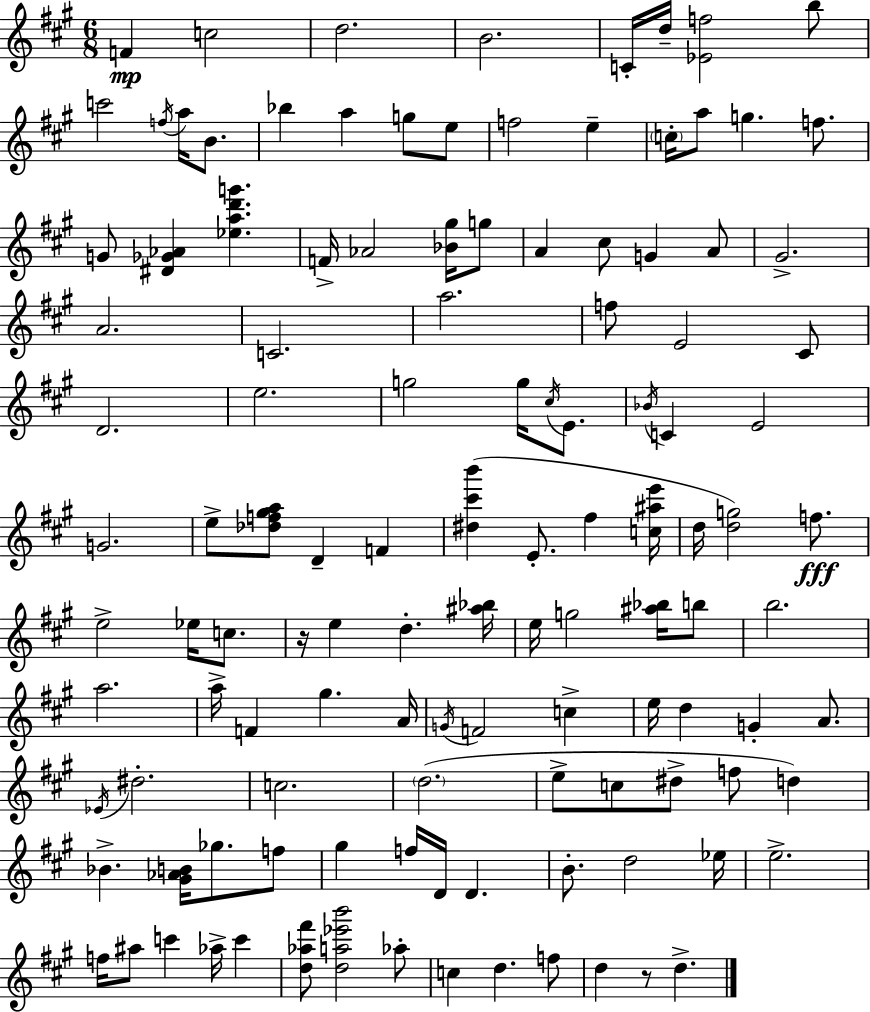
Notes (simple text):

F4/q C5/h D5/h. B4/h. C4/s D5/s [Eb4,F5]/h B5/e C6/h {F5/s} A5/s B4/e. Bb5/q A5/q G5/e E5/e F5/h E5/q C5/s A5/e G5/q. F5/e. G4/e [D#4,Gb4,Ab4]/q [Eb5,A5,D6,G6]/q. F4/s Ab4/h [Bb4,G#5]/s G5/e A4/q C#5/e G4/q A4/e G#4/h. A4/h. C4/h. A5/h. F5/e E4/h C#4/e D4/h. E5/h. G5/h G5/s {C#5/s} E4/e. {Bb4/s} C4/q E4/h G4/h. E5/e [Db5,F5,G#5,A5]/e D4/q F4/q [D#5,C#6,B6]/q E4/e. F#5/q [C5,A#5,E6]/s D5/s [D5,G5]/h F5/e. E5/h Eb5/s C5/e. R/s E5/q D5/q. [A#5,Bb5]/s E5/s G5/h [A#5,Bb5]/s B5/e B5/h. A5/h. A5/s F4/q G#5/q. A4/s {G4/s} F4/h C5/q E5/s D5/q G4/q A4/e. {Eb4/s} D#5/h. C5/h. D5/h. E5/e C5/e D#5/e F5/e D5/q Bb4/q. [G#4,Ab4,B4]/s Gb5/e. F5/e G#5/q F5/s D4/s D4/q. B4/e. D5/h Eb5/s E5/h. F5/s A#5/e C6/q Ab5/s C6/q [D5,Ab5,F#6]/e [D5,A5,Eb6,B6]/h Ab5/e C5/q D5/q. F5/e D5/q R/e D5/q.